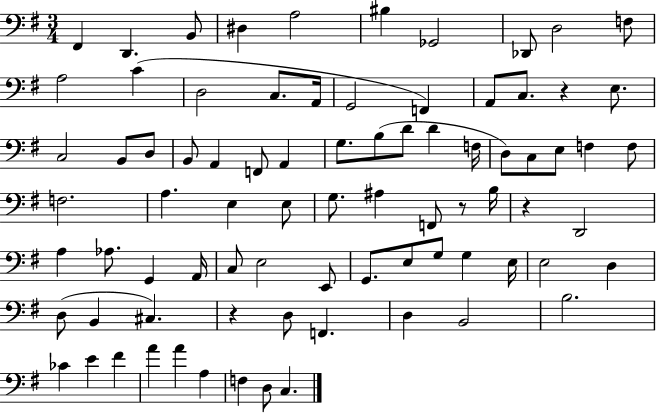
{
  \clef bass
  \numericTimeSignature
  \time 3/4
  \key g \major
  fis,4 d,4. b,8 | dis4 a2 | bis4 ges,2 | des,8 d2 f8 | \break a2 c'4( | d2 c8. a,16 | g,2 f,4) | a,8 c8. r4 e8. | \break c2 b,8 d8 | b,8 a,4 f,8 a,4 | g8. b8( d'8 d'4 f16 | d8) c8 e8 f4 f8 | \break f2. | a4. e4 e8 | g8. ais4 f,8 r8 b16 | r4 d,2 | \break a4 aes8. g,4 a,16 | c8 e2 e,8 | g,8. e8 g8 g4 e16 | e2 d4 | \break d8( b,4 cis4.) | r4 d8 f,4. | d4 b,2 | b2. | \break ces'4 e'4 fis'4 | a'4 a'4 a4 | f4 d8 c4. | \bar "|."
}